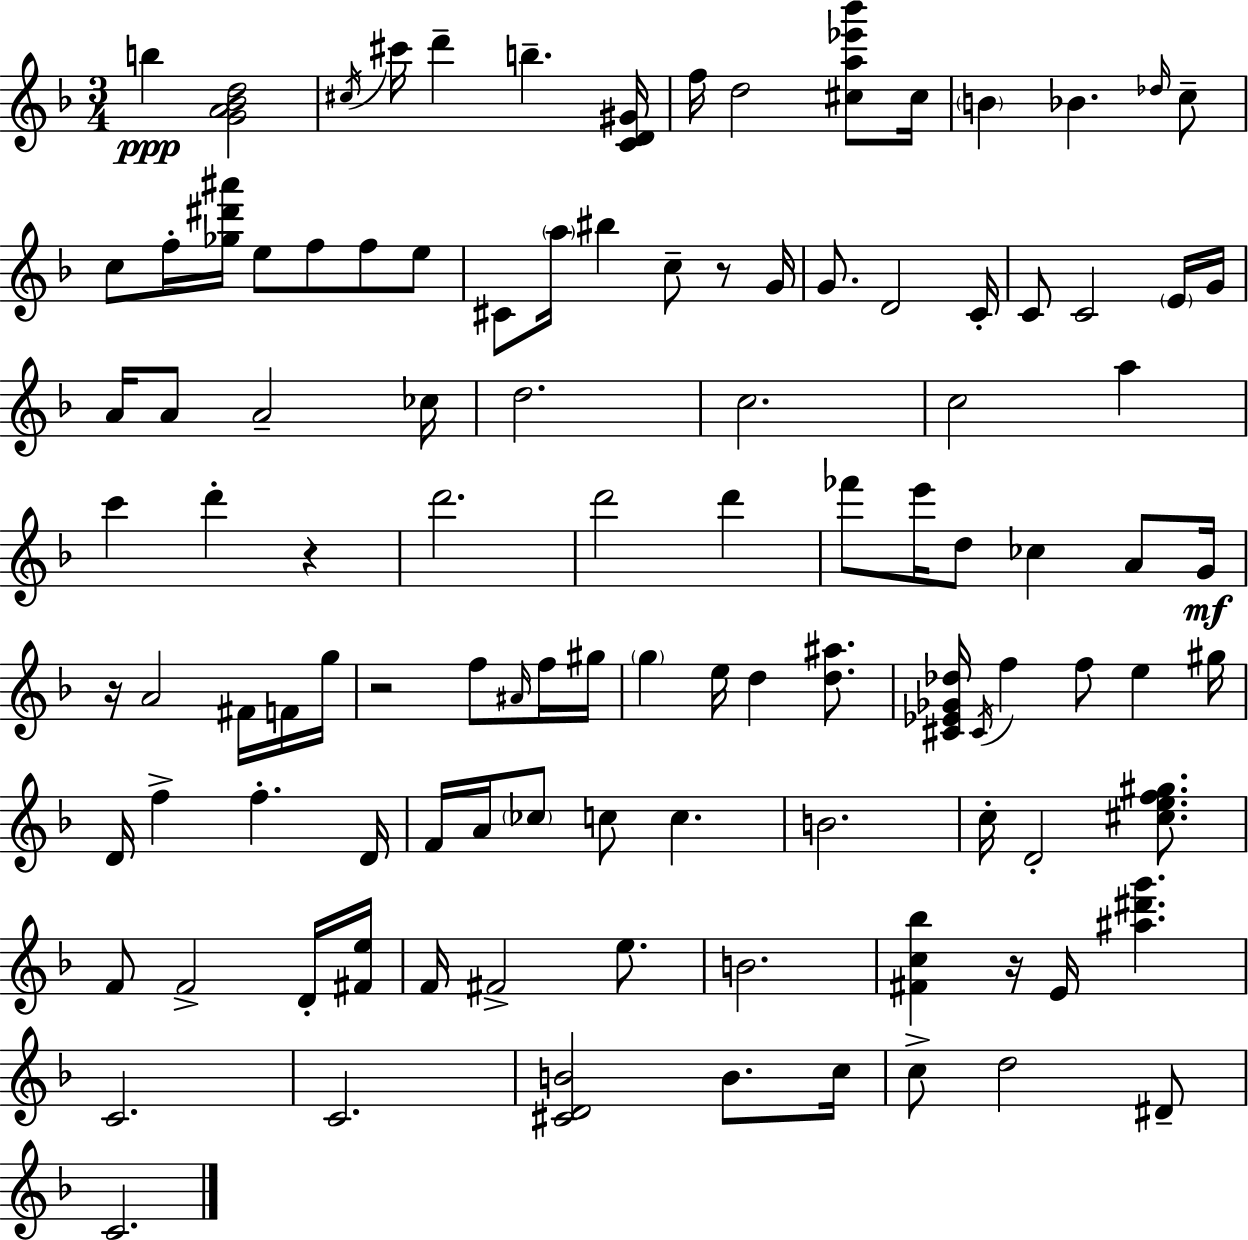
{
  \clef treble
  \numericTimeSignature
  \time 3/4
  \key d \minor
  b''4\ppp <g' a' bes' d''>2 | \acciaccatura { cis''16 } cis'''16 d'''4-- b''4.-- <c' d' gis'>16 | f''16 d''2 <cis'' a'' ees''' bes'''>8 cis''16 | \parenthesize b'4 bes'4. \grace { des''16 } c''8-- | \break c''8 f''16-. <ges'' dis''' ais'''>16 e''8 f''8 f''8 e''8 | cis'8 \parenthesize a''16 bis''4 c''8-- r8 g'16 | g'8. d'2 c'16-. | c'8 c'2 \parenthesize e'16 g'16 | \break a'16 a'8 a'2-- ces''16 | d''2. | c''2. | c''2 a''4 | \break c'''4 d'''4-. r4 | d'''2. | d'''2 d'''4 | fes'''8 e'''16 d''8 ces''4 a'8 g'16\mf | \break r16 a'2 fis'16 f'16 g''16 | r2 f''8 \grace { ais'16 } f''16 gis''16 | \parenthesize g''4 e''16 d''4 <d'' ais''>8. | <cis' ees' ges' des''>16 \acciaccatura { cis'16 } f''4 f''8 e''4 gis''16 | \break d'16 f''4-> f''4.-. d'16 | f'16 a'16 \parenthesize ces''8 c''8 c''4. | b'2. | c''16-. d'2-. <cis'' e'' f'' gis''>8. | \break f'8 f'2-> d'16-. <fis' e''>16 | f'16 fis'2-> e''8. | b'2. | <fis' c'' bes''>4 r16 e'16 <ais'' dis''' g'''>4. | \break c'2. | c'2. | <cis' d' b'>2 b'8. c''16 | c''8-> d''2 dis'8-- | \break c'2. | \bar "|."
}